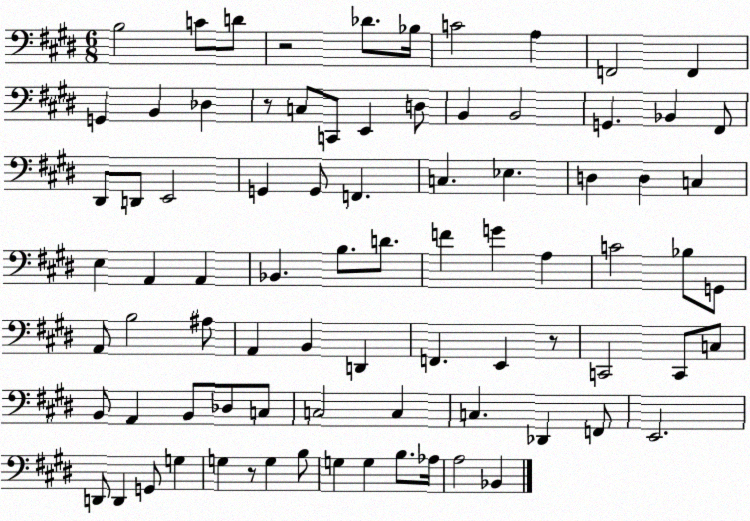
X:1
T:
M:6/8
L:1/8
K:E clef=bass
B,4 =C =D | z4 _D3/2 _B,/2 | =C4 A,2 | =F,,4 =F,,2 |
=G,,2 B,,2 _D,2 | z =C, =C,, E,,2 =D, | B,,2 B,,4 | =G,,3 _B,,2 F,, |
D,, =D,, E,,4 | =G,,2 =G,, =F,,3 | =C,3 _E,3 | =D,2 =D,2 =C,2 |
E,2 A,,2 A,,2 | _B,,3 =B,3/2 =D3/2 | =F2 =G2 A,2 | =C4 _B, =G,, |
A,, B,4 ^A, | A,,2 B,,2 =D,,2 | =F,,3 E,,2 z | =C,,4 =C,, =C, |
B,, A,,2 B,, _D, =C, | =C,4 =C,2 | =C,3 _D,,2 =F,, | E,,6 |
=D,, =D,,2 =G,, =G,2 | =G,2 z =G,2 B, | =G,2 =G,2 B,3/2 _A,/2 | A,4 _B,,2 |]